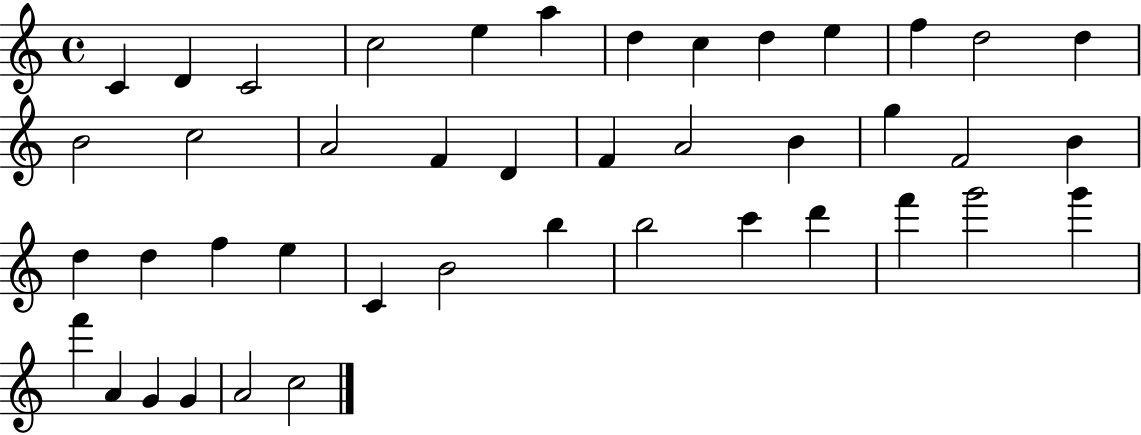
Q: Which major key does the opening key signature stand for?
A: C major